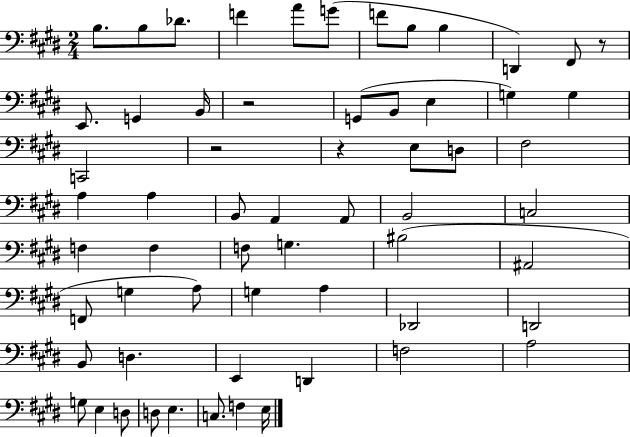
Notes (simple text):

B3/e. B3/e Db4/e. F4/q A4/e G4/e F4/e B3/e B3/q D2/q F#2/e R/e E2/e. G2/q B2/s R/h G2/e B2/e E3/q G3/q G3/q C2/h R/h R/q E3/e D3/e F#3/h A3/q A3/q B2/e A2/q A2/e B2/h C3/h F3/q F3/q F3/e G3/q. B#3/h A#2/h F2/e G3/q A3/e G3/q A3/q Db2/h D2/h B2/e D3/q. E2/q D2/q F3/h A3/h G3/e E3/q D3/e D3/e E3/q. C3/e. F3/q E3/s